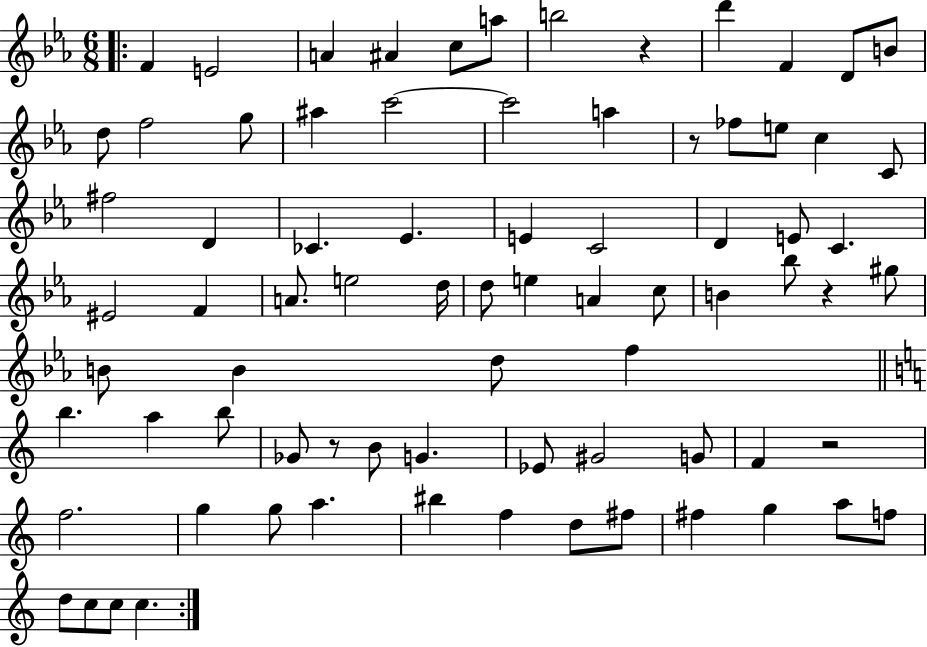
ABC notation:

X:1
T:
M:6/8
L:1/8
K:Eb
|: F2 =E4 | =A2 ^A2 c =a | =b4 z2 | d'2 F2 D =B |
d f4 g | ^a2 c'4- | c'4 =a2 | z _f =e c2 C |
^f4 D2 | _C3 E3 | =E2 C4 | D2 =E C3 |
^E4 F2 | =A3/2 =e4 d/2 | d =e2 =A2 c | =B2 _b z2 ^g |
=B =B2 d f2 ||
K:Am
b3 a2 b | _G z B =G3 | _E ^G4 =G | F2 z4 |
f6 | g2 g a3 | ^b2 f2 d ^f | ^f2 g2 a =f |
d c c c3 :|